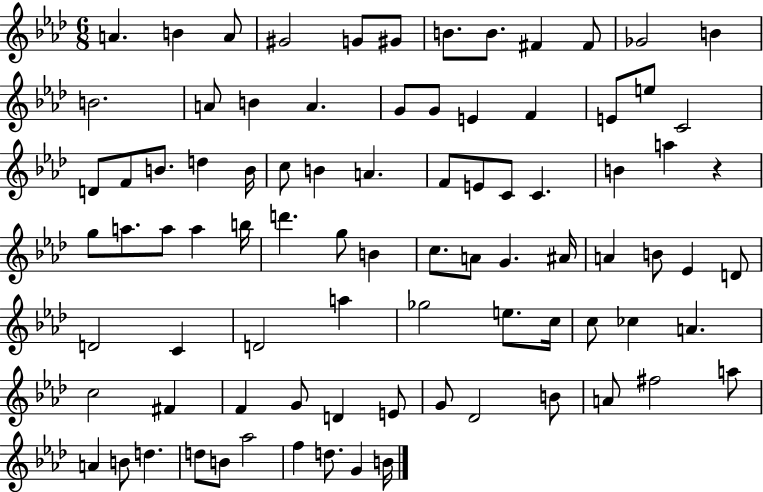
A4/q. B4/q A4/e G#4/h G4/e G#4/e B4/e. B4/e. F#4/q F#4/e Gb4/h B4/q B4/h. A4/e B4/q A4/q. G4/e G4/e E4/q F4/q E4/e E5/e C4/h D4/e F4/e B4/e. D5/q B4/s C5/e B4/q A4/q. F4/e E4/e C4/e C4/q. B4/q A5/q R/q G5/e A5/e. A5/e A5/q B5/s D6/q. G5/e B4/q C5/e. A4/e G4/q. A#4/s A4/q B4/e Eb4/q D4/e D4/h C4/q D4/h A5/q Gb5/h E5/e. C5/s C5/e Cb5/q A4/q. C5/h F#4/q F4/q G4/e D4/q E4/e G4/e Db4/h B4/e A4/e F#5/h A5/e A4/q B4/e D5/q. D5/e B4/e Ab5/h F5/q D5/e. G4/q B4/s